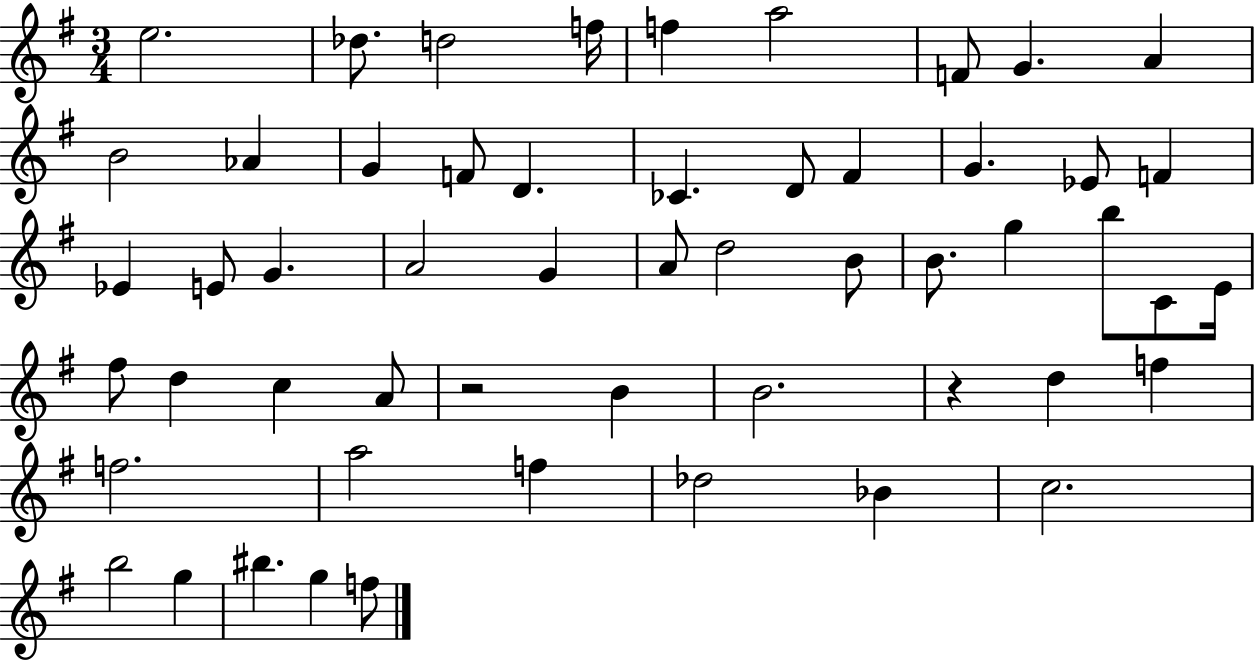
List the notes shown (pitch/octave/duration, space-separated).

E5/h. Db5/e. D5/h F5/s F5/q A5/h F4/e G4/q. A4/q B4/h Ab4/q G4/q F4/e D4/q. Cb4/q. D4/e F#4/q G4/q. Eb4/e F4/q Eb4/q E4/e G4/q. A4/h G4/q A4/e D5/h B4/e B4/e. G5/q B5/e C4/e E4/s F#5/e D5/q C5/q A4/e R/h B4/q B4/h. R/q D5/q F5/q F5/h. A5/h F5/q Db5/h Bb4/q C5/h. B5/h G5/q B#5/q. G5/q F5/e